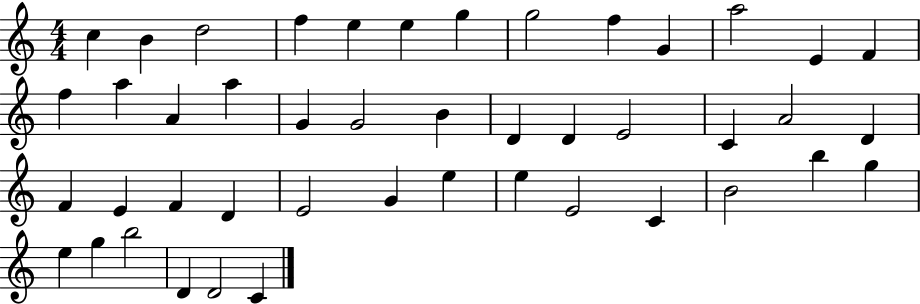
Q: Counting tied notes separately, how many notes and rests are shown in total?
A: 45